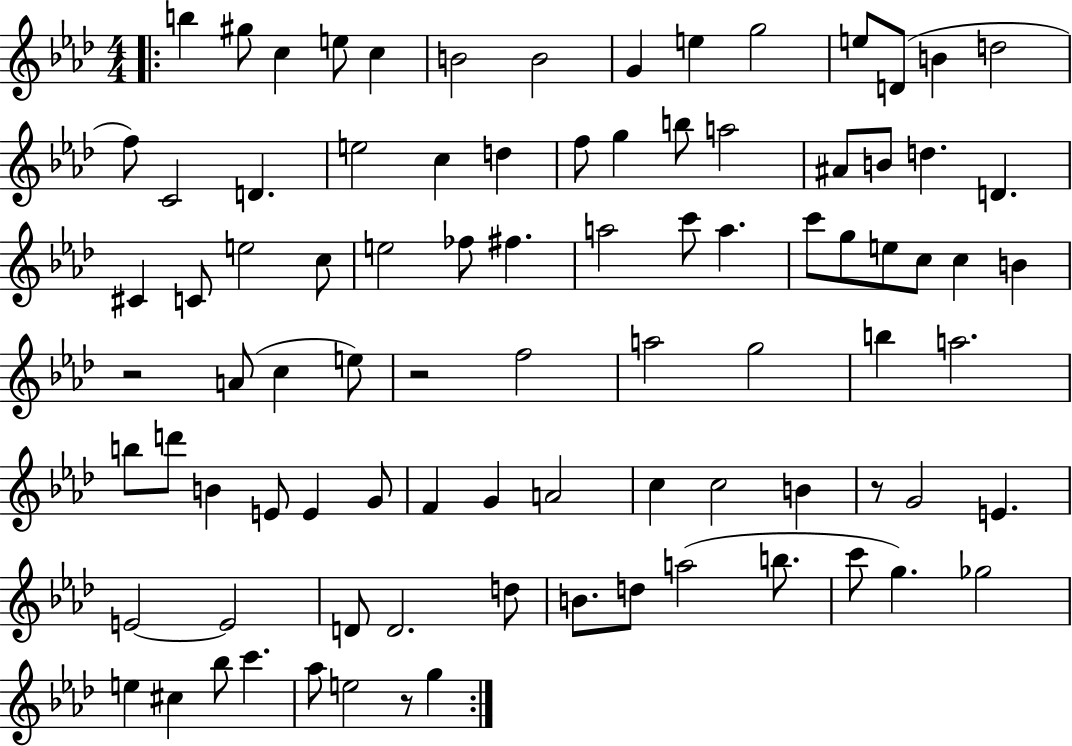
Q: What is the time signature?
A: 4/4